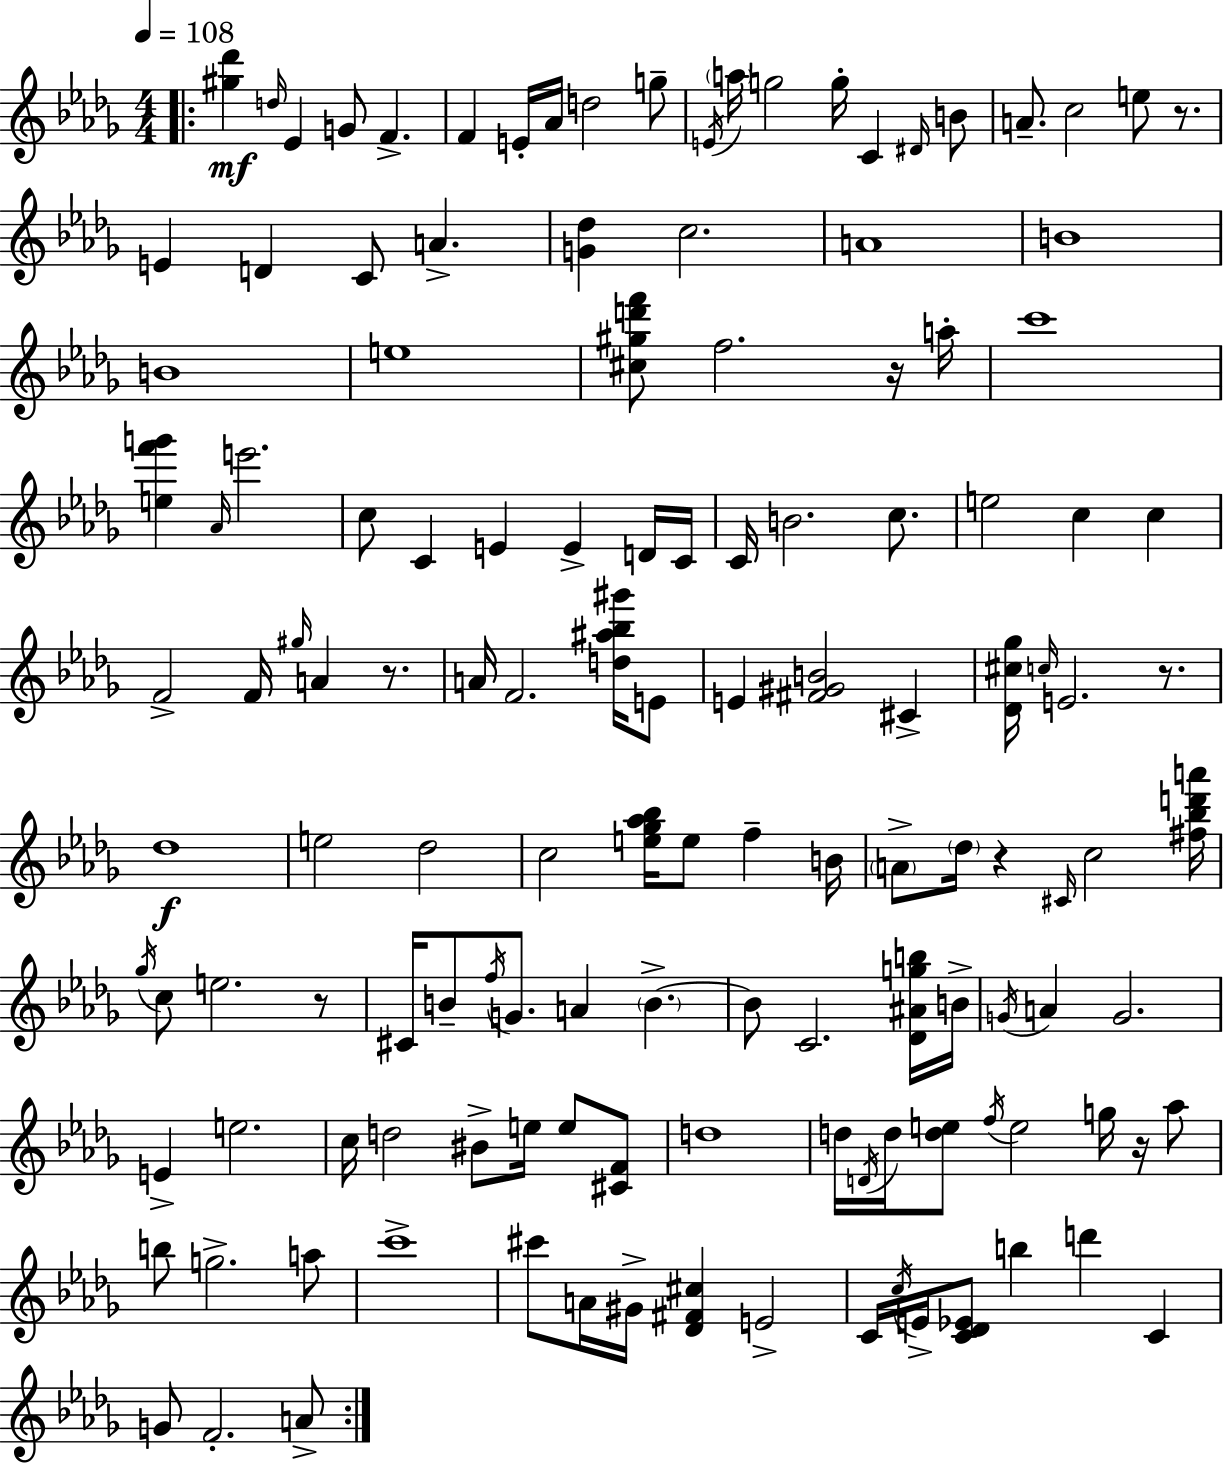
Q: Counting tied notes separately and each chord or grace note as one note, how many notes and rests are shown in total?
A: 135